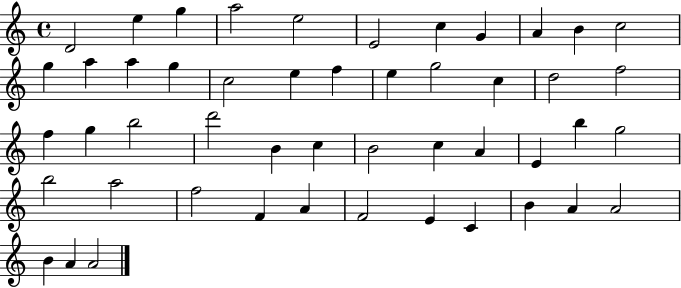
D4/h E5/q G5/q A5/h E5/h E4/h C5/q G4/q A4/q B4/q C5/h G5/q A5/q A5/q G5/q C5/h E5/q F5/q E5/q G5/h C5/q D5/h F5/h F5/q G5/q B5/h D6/h B4/q C5/q B4/h C5/q A4/q E4/q B5/q G5/h B5/h A5/h F5/h F4/q A4/q F4/h E4/q C4/q B4/q A4/q A4/h B4/q A4/q A4/h